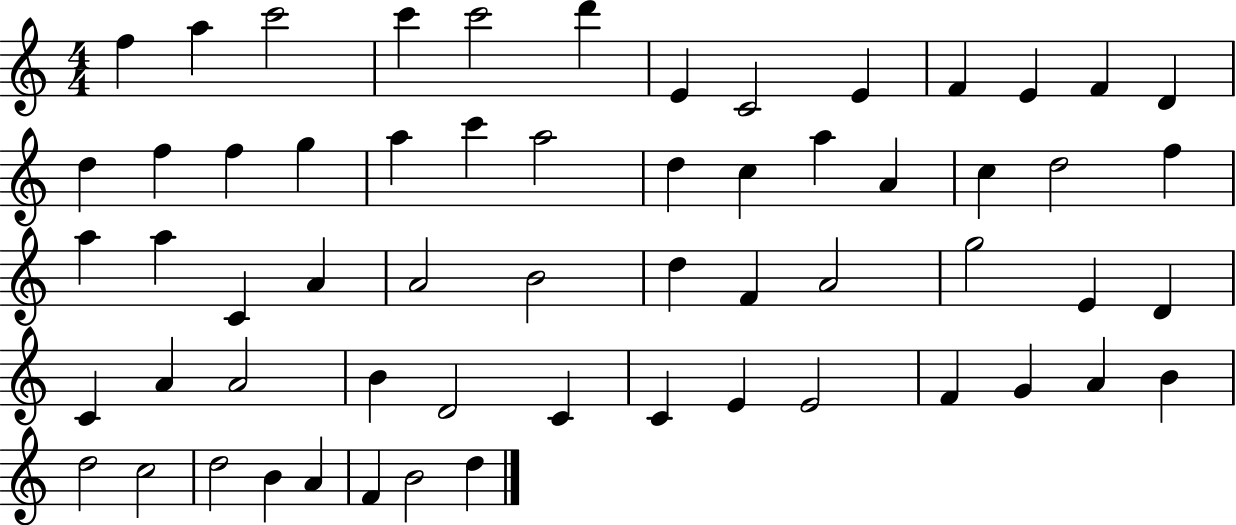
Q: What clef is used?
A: treble